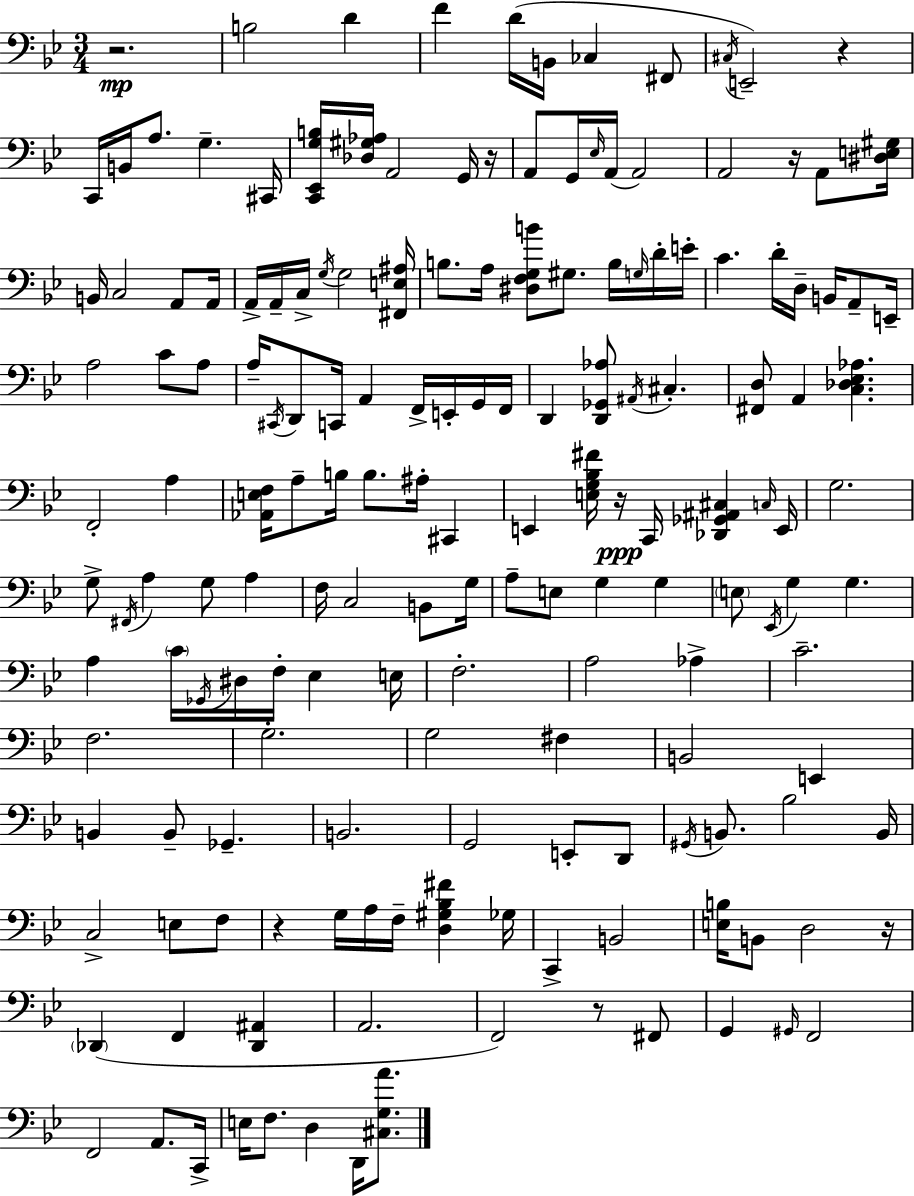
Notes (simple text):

R/h. B3/h D4/q F4/q D4/s B2/s Cb3/q F#2/e {C#3/s} E2/h R/q C2/s B2/s A3/e. G3/q. C#2/s [C2,Eb2,G3,B3]/s [Db3,G#3,Ab3]/s A2/h G2/s R/s A2/e G2/s {Eb3/s} A2/s A2/h A2/h R/s A2/e [D#3,E3,G#3]/s B2/s C3/h A2/e A2/s A2/s A2/s C3/s {G3/s} G3/h [F#2,E3,A#3]/s B3/e. A3/s [D#3,F3,G3,B4]/e G#3/e. B3/s {G3/s} D4/s E4/s C4/q. D4/s D3/s B2/s A2/e E2/s A3/h C4/e A3/e A3/s {C#2/s} D2/e C2/s A2/q F2/s E2/s G2/s F2/s D2/q [D2,Gb2,Ab3]/e {A#2/s} C#3/q. [F#2,D3]/e A2/q [C3,Db3,Eb3,Ab3]/q. F2/h A3/q [Ab2,E3,F3]/s A3/e B3/s B3/e. A#3/s C#2/q E2/q [E3,G3,Bb3,F#4]/s R/s C2/s [Db2,Gb2,A#2,C#3]/q {C3/s} E2/s G3/h. G3/e {F#2/s} A3/q G3/e A3/q F3/s C3/h B2/e G3/s A3/e E3/e G3/q G3/q E3/e {Eb2/s} G3/q G3/q. A3/q C4/s {Gb2/s} D#3/s F3/s Eb3/q E3/s F3/h. A3/h Ab3/q C4/h. F3/h. G3/h. G3/h F#3/q B2/h E2/q B2/q B2/e Gb2/q. B2/h. G2/h E2/e D2/e {G#2/s} B2/e. Bb3/h B2/s C3/h E3/e F3/e R/q G3/s A3/s F3/s [D3,G#3,Bb3,F#4]/q Gb3/s C2/q B2/h [E3,B3]/s B2/e D3/h R/s Db2/q F2/q [Db2,A#2]/q A2/h. F2/h R/e F#2/e G2/q {G#2/s} F2/h F2/h A2/e. C2/s E3/s F3/e. D3/q D2/s [C#3,G3,A4]/e.